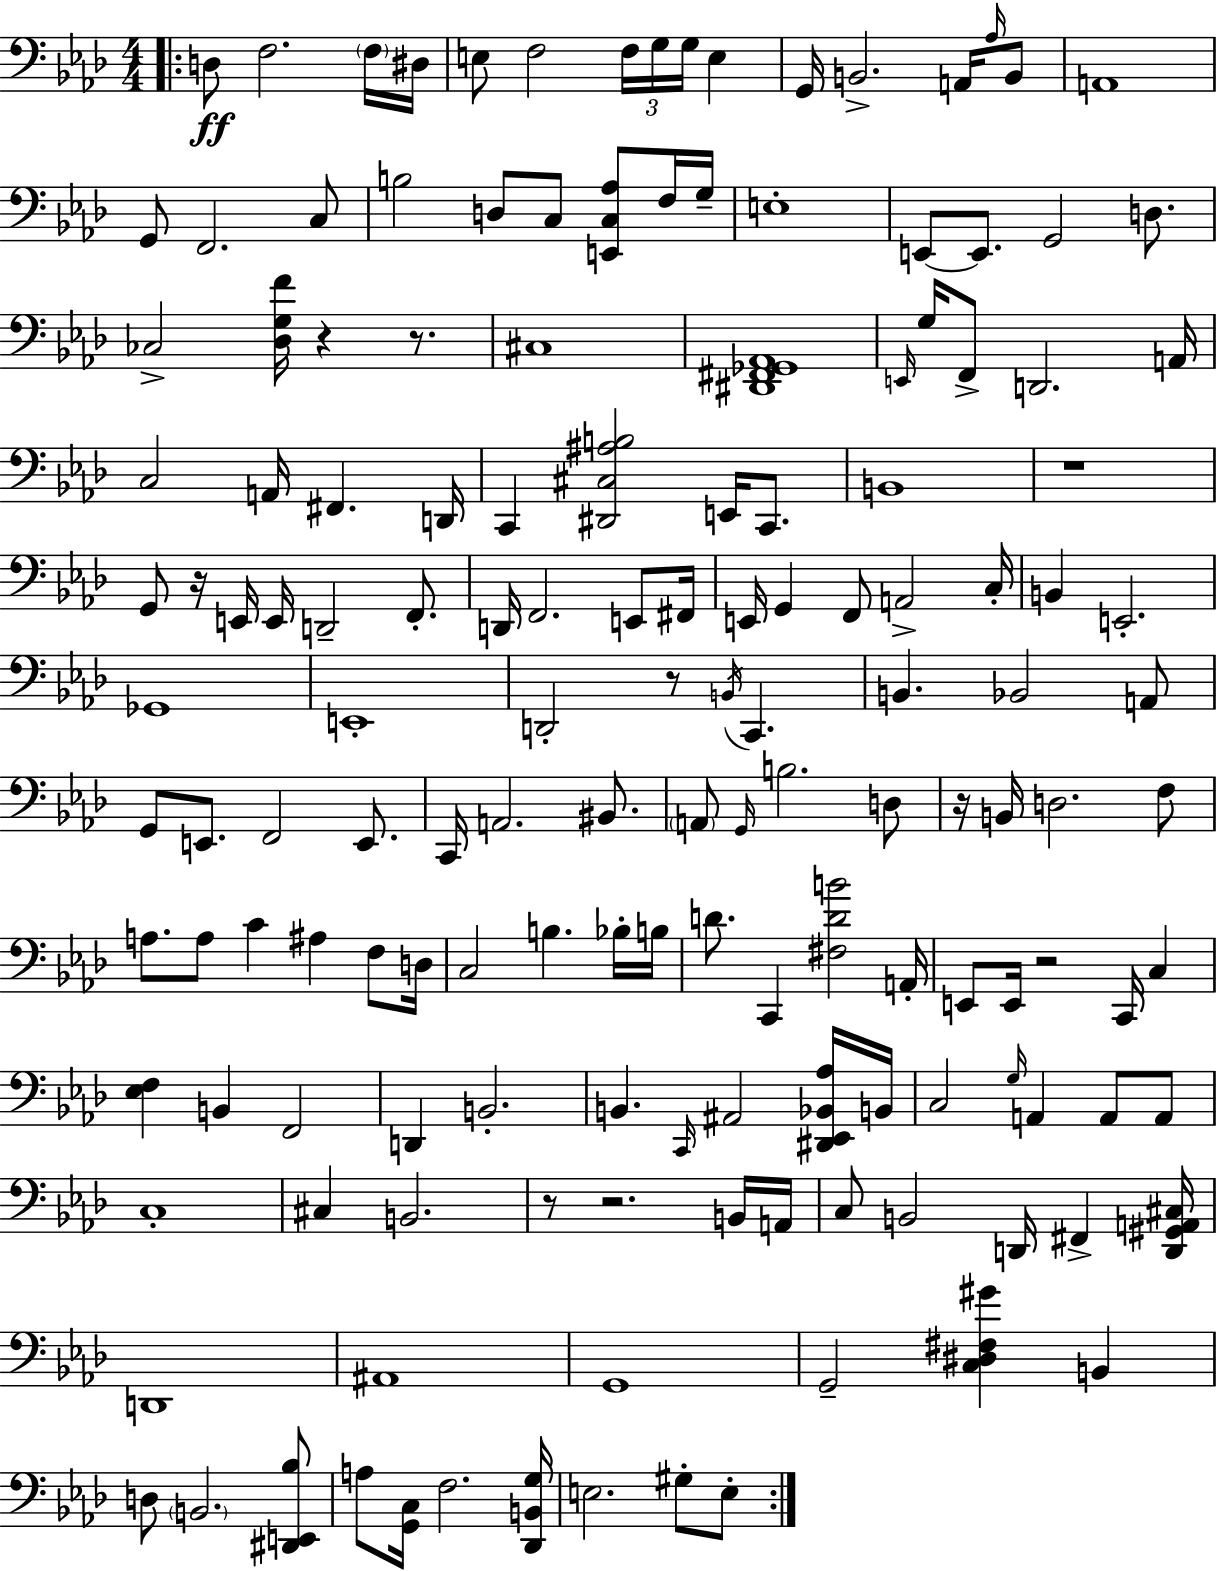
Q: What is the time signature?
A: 4/4